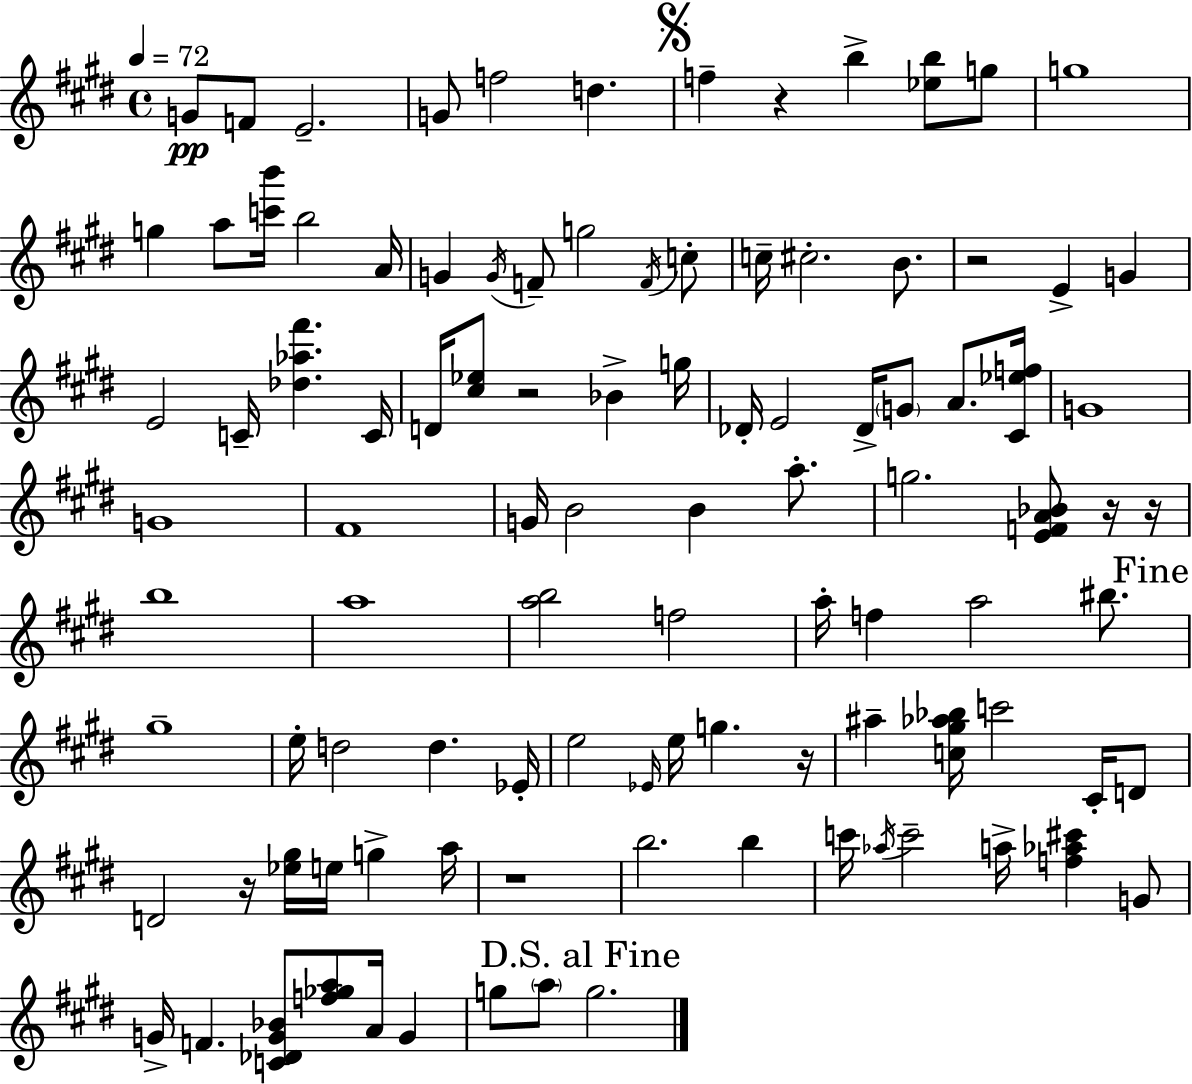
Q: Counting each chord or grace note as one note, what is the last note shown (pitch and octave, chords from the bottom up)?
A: G5